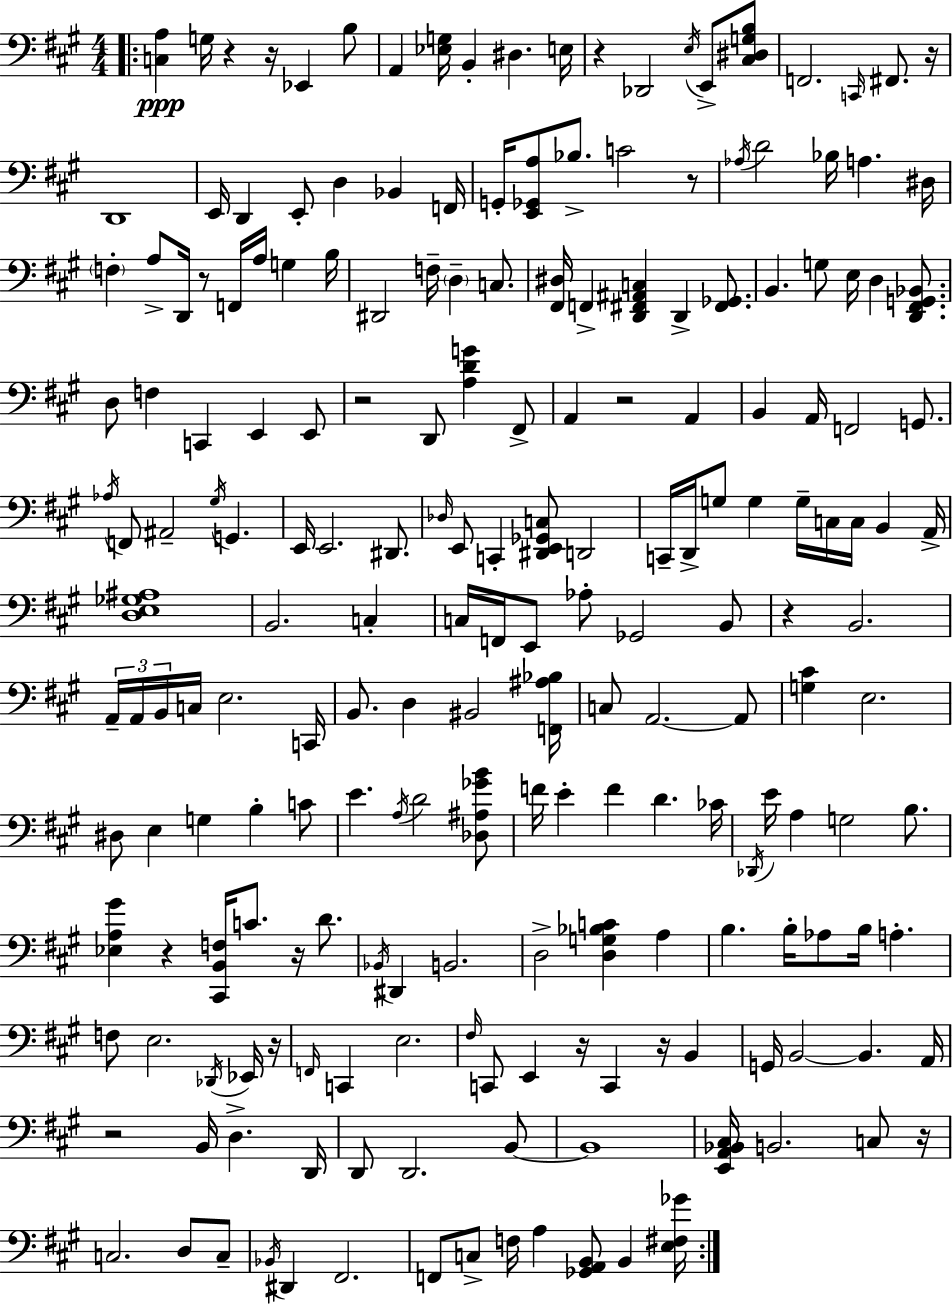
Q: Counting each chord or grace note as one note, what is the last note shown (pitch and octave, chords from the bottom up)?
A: [E3,F#3,Gb4]